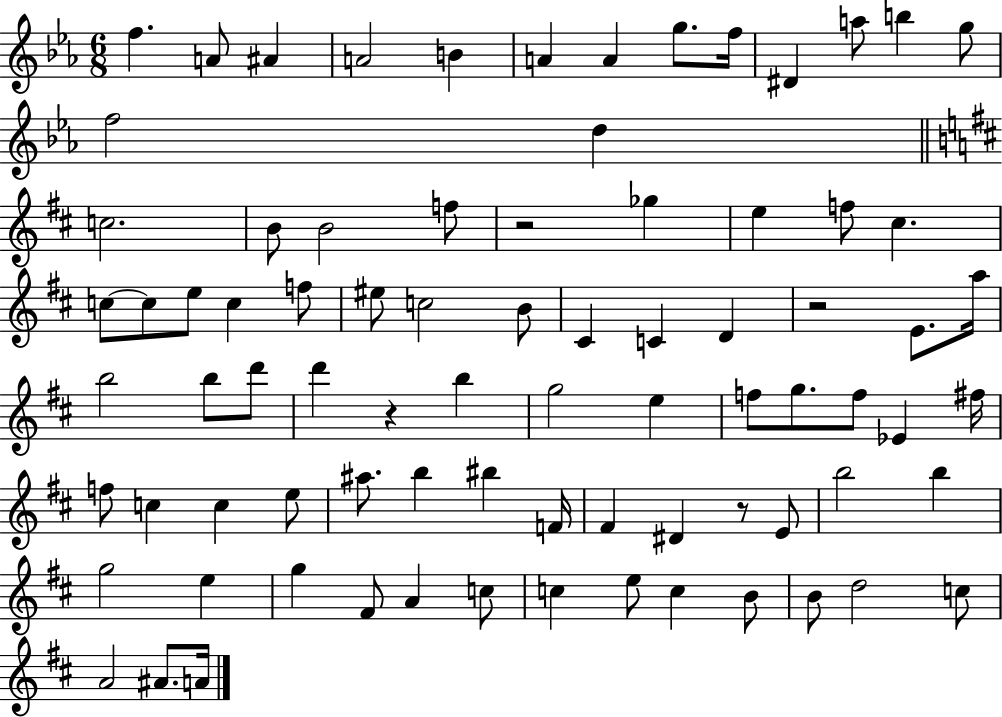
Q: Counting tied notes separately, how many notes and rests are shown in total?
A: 81